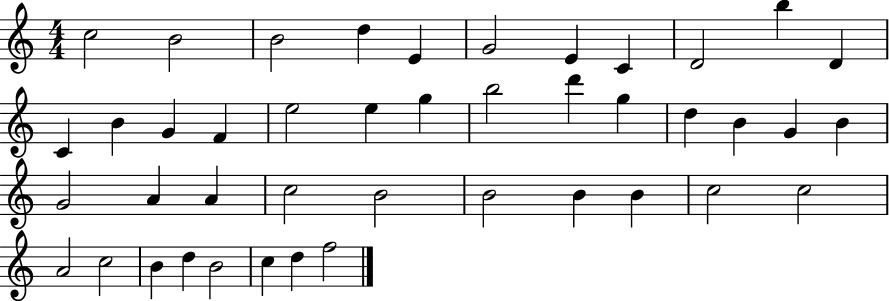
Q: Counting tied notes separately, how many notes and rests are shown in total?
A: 43